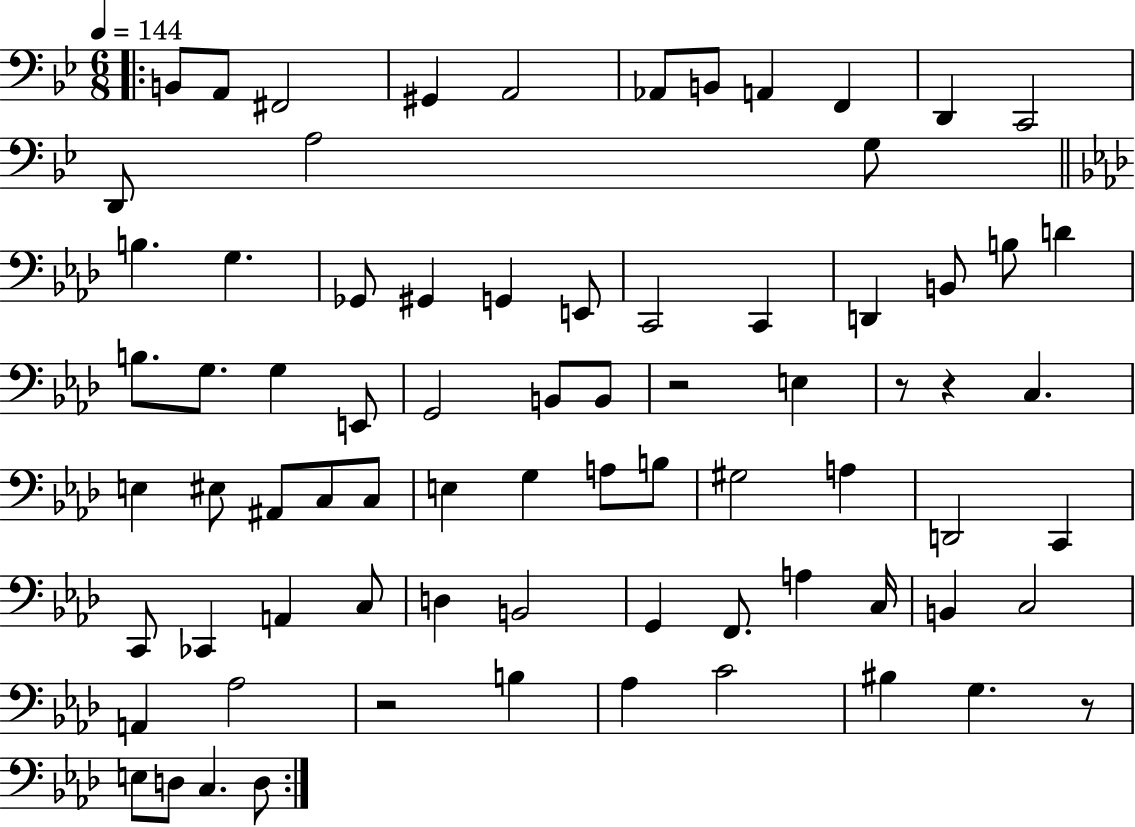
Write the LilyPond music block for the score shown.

{
  \clef bass
  \numericTimeSignature
  \time 6/8
  \key bes \major
  \tempo 4 = 144
  \repeat volta 2 { \bar ".|:" b,8 a,8 fis,2 | gis,4 a,2 | aes,8 b,8 a,4 f,4 | d,4 c,2 | \break d,8 a2 g8 | \bar "||" \break \key aes \major b4. g4. | ges,8 gis,4 g,4 e,8 | c,2 c,4 | d,4 b,8 b8 d'4 | \break b8. g8. g4 e,8 | g,2 b,8 b,8 | r2 e4 | r8 r4 c4. | \break e4 eis8 ais,8 c8 c8 | e4 g4 a8 b8 | gis2 a4 | d,2 c,4 | \break c,8 ces,4 a,4 c8 | d4 b,2 | g,4 f,8. a4 c16 | b,4 c2 | \break a,4 aes2 | r2 b4 | aes4 c'2 | bis4 g4. r8 | \break e8 d8 c4. d8 | }
}